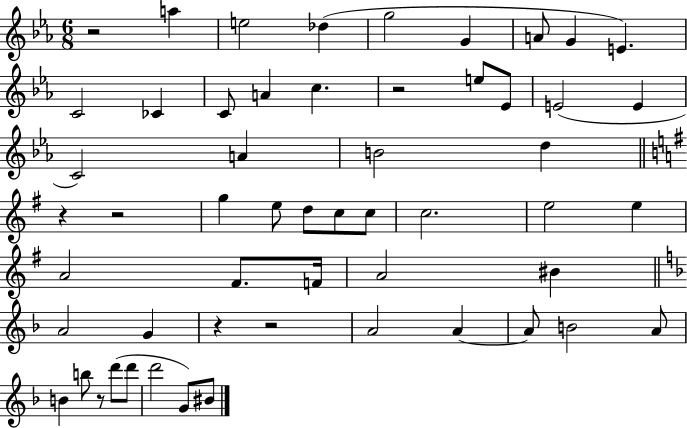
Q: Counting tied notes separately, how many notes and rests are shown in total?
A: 55